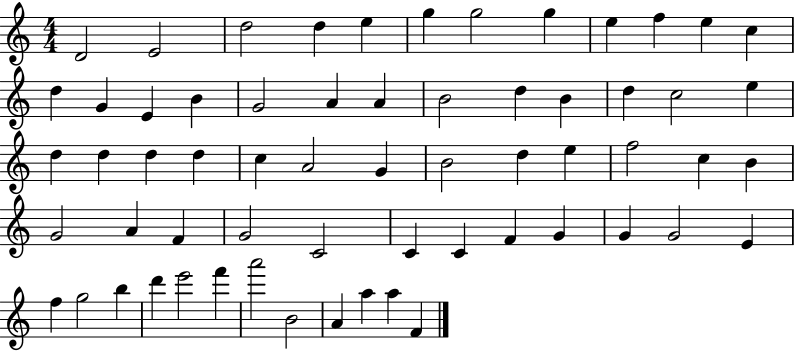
{
  \clef treble
  \numericTimeSignature
  \time 4/4
  \key c \major
  d'2 e'2 | d''2 d''4 e''4 | g''4 g''2 g''4 | e''4 f''4 e''4 c''4 | \break d''4 g'4 e'4 b'4 | g'2 a'4 a'4 | b'2 d''4 b'4 | d''4 c''2 e''4 | \break d''4 d''4 d''4 d''4 | c''4 a'2 g'4 | b'2 d''4 e''4 | f''2 c''4 b'4 | \break g'2 a'4 f'4 | g'2 c'2 | c'4 c'4 f'4 g'4 | g'4 g'2 e'4 | \break f''4 g''2 b''4 | d'''4 e'''2 f'''4 | a'''2 b'2 | a'4 a''4 a''4 f'4 | \break \bar "|."
}